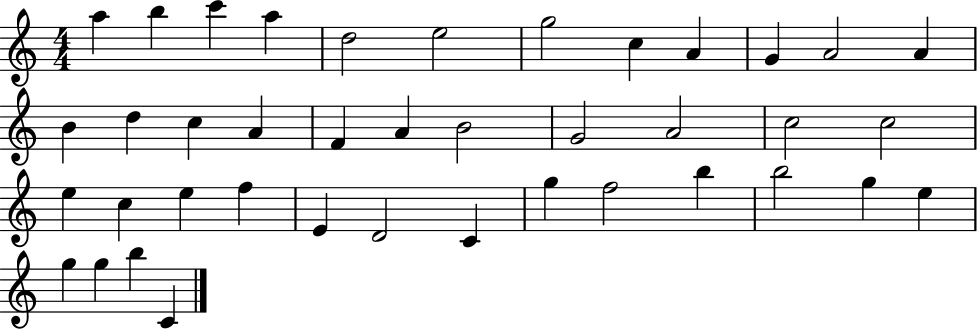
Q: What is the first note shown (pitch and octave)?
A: A5